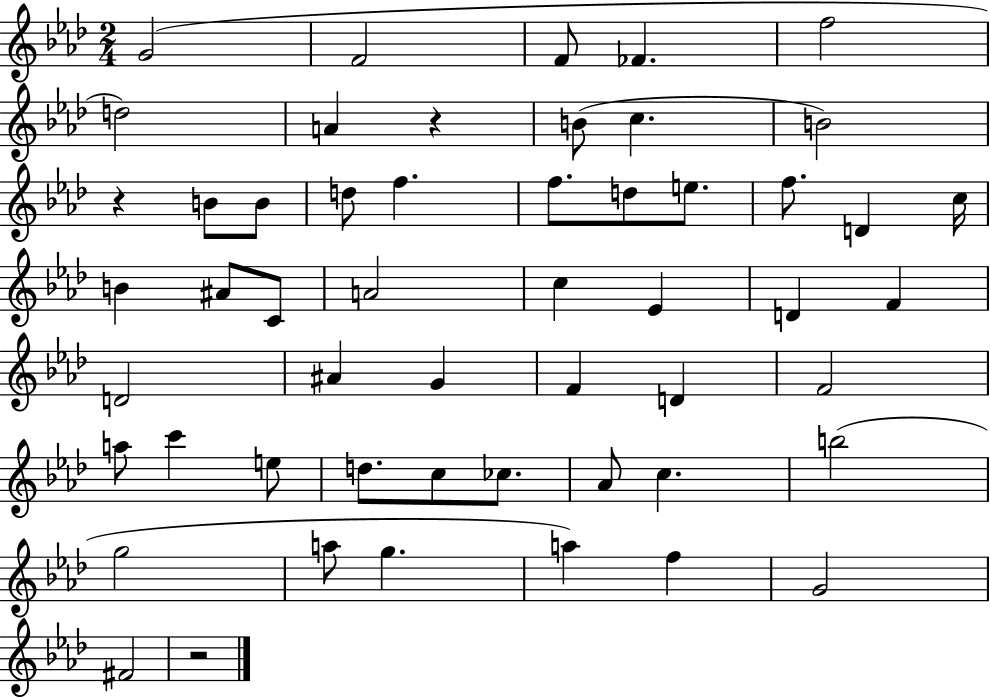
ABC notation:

X:1
T:
M:2/4
L:1/8
K:Ab
(G4 | F4 | F _F3 | f4 |
=d4) | =A2 z2 | (=B c3 | =B4) |
z2 =B =B | =d f3 | f3/2 =d =e3/2 | f3/2 =D2 c/2 |
=B2 ^A C | =A4 | c2 E2 | =D2 F2 |
=D4 | ^A2 G2 | F2 =D2 | F4 |
=a c'2 =e | =d3/2 c _c3/2 | A c3 | (=b4 |
g4 | =a g3 | =a2) f2 | G4 |
^F4 | z4 |]